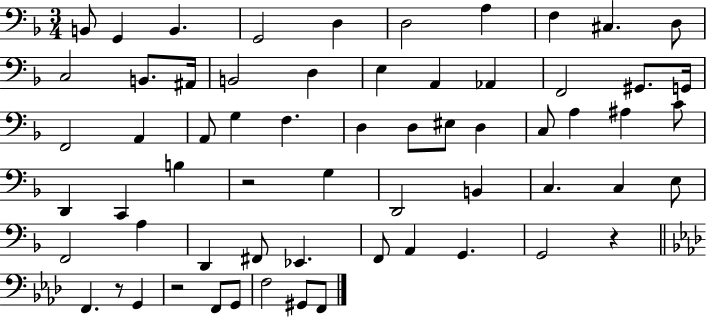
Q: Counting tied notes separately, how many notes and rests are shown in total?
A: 63